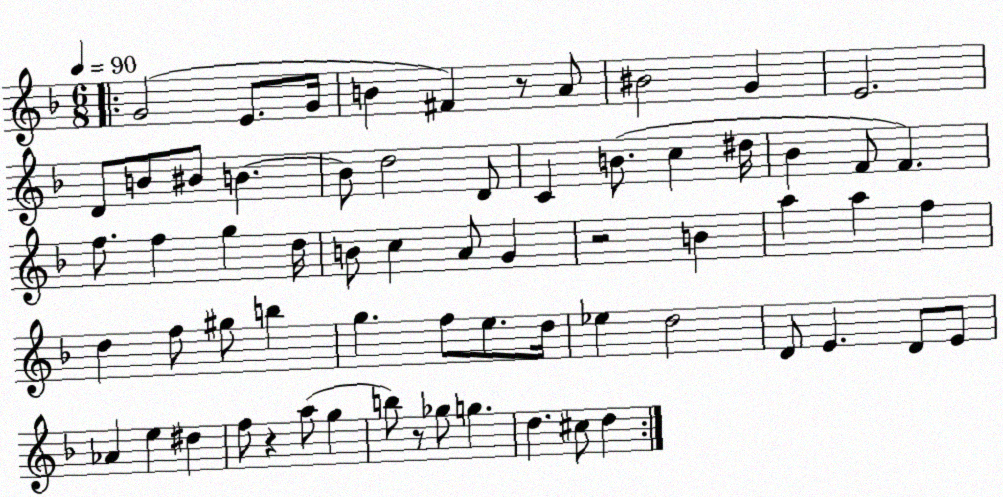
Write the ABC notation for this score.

X:1
T:
M:6/8
L:1/8
Q:1/4=90
K:F
|: (G4 E3/2 G/2 | =B2 ^F2) z A | ^B4 G2 | E6 |
D =B ^B =B3- | =B d4 D | C2 (=B3/2 c2 ^d/2 | B2 F F3) |
f3/2 f2 g2 d/2 | =B c2 A G2 | z4 =B2 | a2 a2 f2 |
d2 f ^g =b2 | g3 f e3/2 d/2 | _e2 d4 | D E3 D E |
_A2 e2 ^d2 | f z2 (a g2 | =b) z _g =g3 | d3 ^c d2 :|